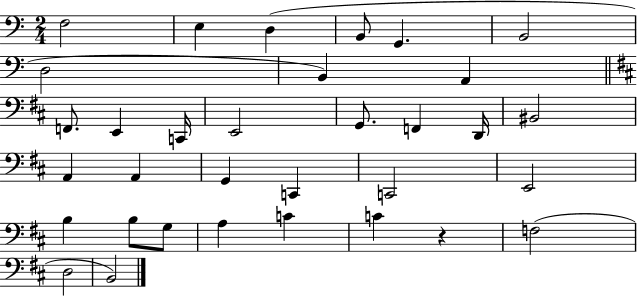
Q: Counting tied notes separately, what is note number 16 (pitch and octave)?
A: D2